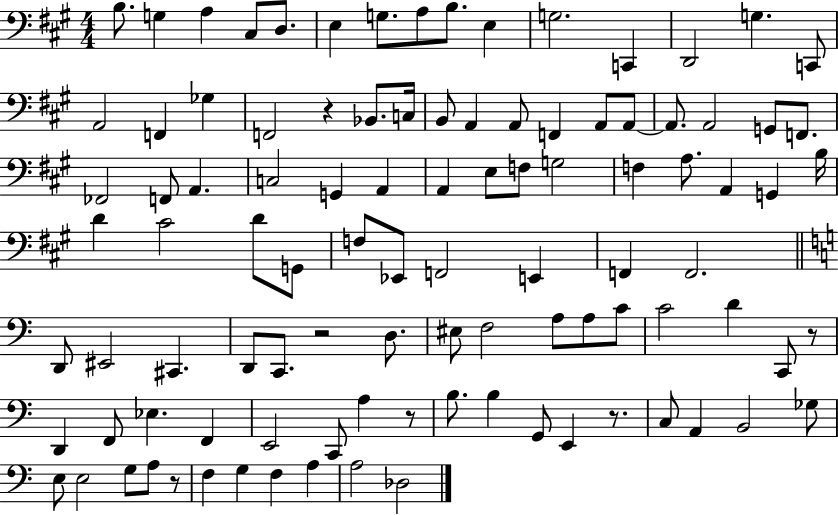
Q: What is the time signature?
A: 4/4